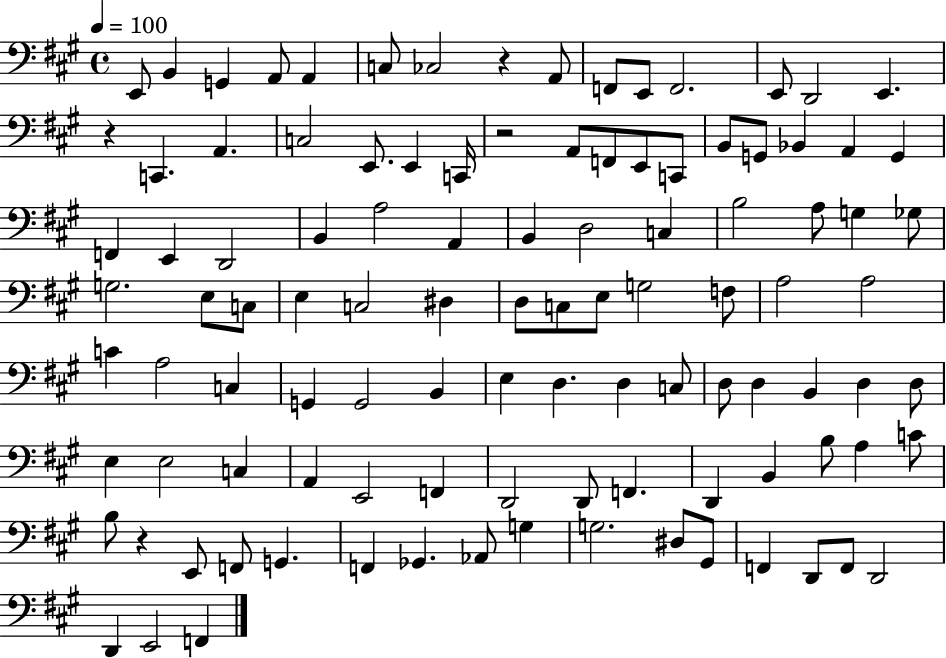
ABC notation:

X:1
T:
M:C
L:1/8
Q:1/4=100
K:A clef=bass
E,, B,,2 =G,,2 A,, A,,2 | =C, _C,4 z2 A,, | =F,, E,, =F,,6 | E,, D,,4 E,,3 |
z2 =C,,3 A,,3 | =C,4 E,,3/2 E,,2 =C,,/2 | z4 A,, =F,, E,, =C,, | B,, =G,, _B,,2 A,,2 =G,,2 |
=F,,2 E,,2 D,,4 | B,,2 A,4 A,,2 | B,,2 D,4 =C,2 | B,4 A, =G,2 _G, |
=G,6 E, =C, | E,2 =C,4 ^D,2 | D, =C, E, =G,4 =F, | A,4 A,4 |
=C2 A,4 =C,2 | =G,,2 =G,,4 B,,2 | E,2 D,3 D,2 =C, | D, D,2 B,,2 D,2 D, |
E,2 E,4 =C,2 | A,,2 E,,4 =F,,2 | D,,4 D,, =F,,3 | D,,2 B,,2 B, A,2 =C |
B, z2 E,, =F,, =G,,3 | =F,,2 _G,,3 _A,, =G,2 | =G,6 ^D, ^G,, | =F,,2 D,, =F,, D,,4 |
D,,2 E,,4 =F,,2 |]